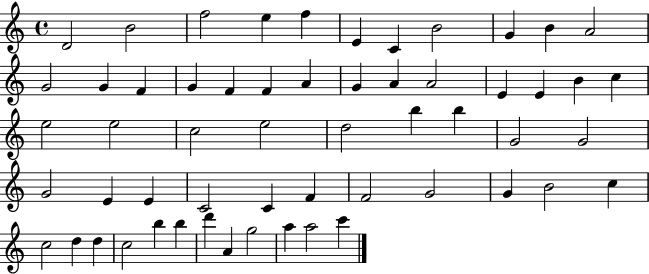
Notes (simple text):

D4/h B4/h F5/h E5/q F5/q E4/q C4/q B4/h G4/q B4/q A4/h G4/h G4/q F4/q G4/q F4/q F4/q A4/q G4/q A4/q A4/h E4/q E4/q B4/q C5/q E5/h E5/h C5/h E5/h D5/h B5/q B5/q G4/h G4/h G4/h E4/q E4/q C4/h C4/q F4/q F4/h G4/h G4/q B4/h C5/q C5/h D5/q D5/q C5/h B5/q B5/q D6/q A4/q G5/h A5/q A5/h C6/q